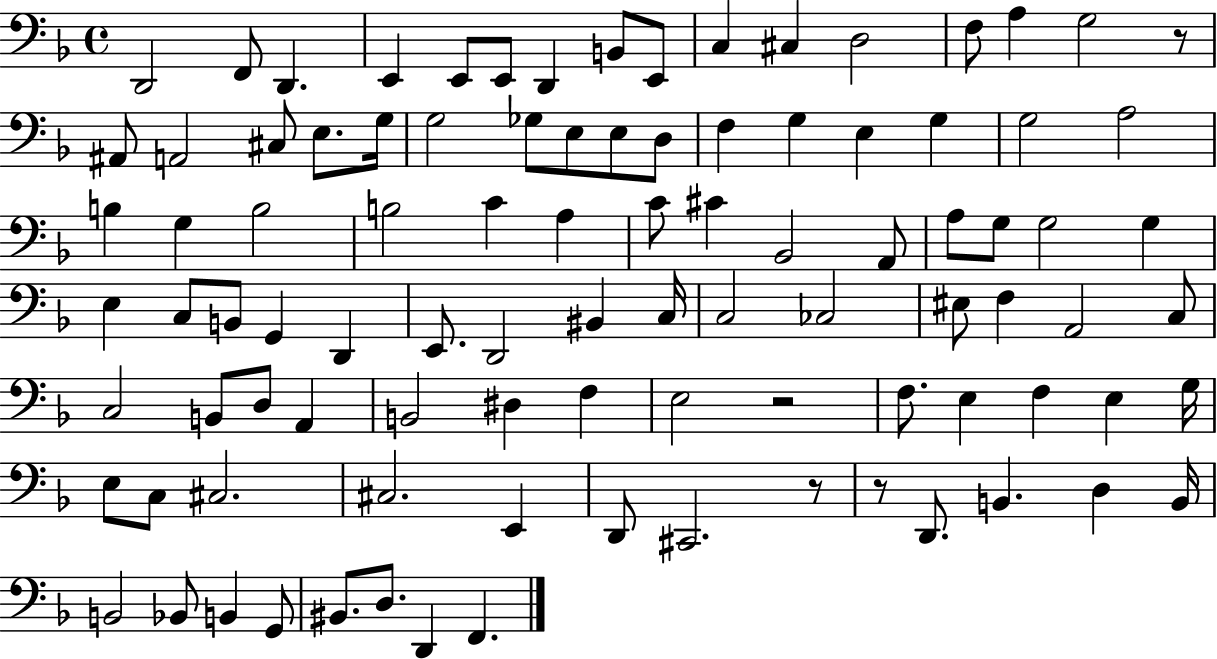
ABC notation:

X:1
T:
M:C
L:1/8
K:F clef=bass
D,,4 F,, D,,3 | E,,2 E,, E,, D,,2 =B,, E,, | C,2 ^C,2 D,4 | F, A,2 G,4 z |
^A,, =A,,4 ^C, E,3/2 G,/2 | G,4 _G, E, E, D, | F,2 G,2 E,2 G,2 | G,4 A,4 |
=B,2 G,2 =B,4 | =B,4 C2 A,2 | C ^C2 B,,4 A,, | A, G, G,4 G,2 |
E,2 C, =B,, G,,2 D,,2 | E,,3/2 D,,4 ^B,,2 C,/2 | C,4 _C,4 | ^E, F,2 A,,4 C, |
C,4 =B,, D, A,,2 | =B,,4 ^D,2 F,2 | E,4 z4 | F,3/2 E,2 F,2 E,2 G,/2 |
E, C, ^C,6 | ^C,6 E,,2 | D,, ^C,,6 z | z D,,3/2 =B,,3 D,2 =B,,/2 |
=B,,4 _B,, =B,,2 G,, | ^B,,3/2 D,3/2 D,,2 F,,3 |]